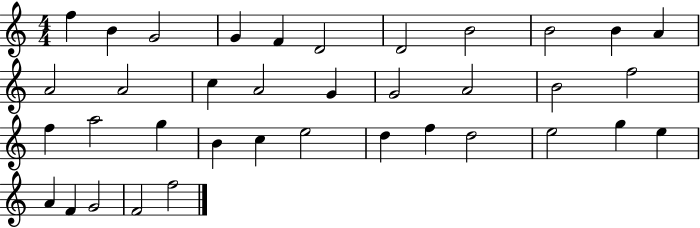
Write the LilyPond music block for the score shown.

{
  \clef treble
  \numericTimeSignature
  \time 4/4
  \key c \major
  f''4 b'4 g'2 | g'4 f'4 d'2 | d'2 b'2 | b'2 b'4 a'4 | \break a'2 a'2 | c''4 a'2 g'4 | g'2 a'2 | b'2 f''2 | \break f''4 a''2 g''4 | b'4 c''4 e''2 | d''4 f''4 d''2 | e''2 g''4 e''4 | \break a'4 f'4 g'2 | f'2 f''2 | \bar "|."
}